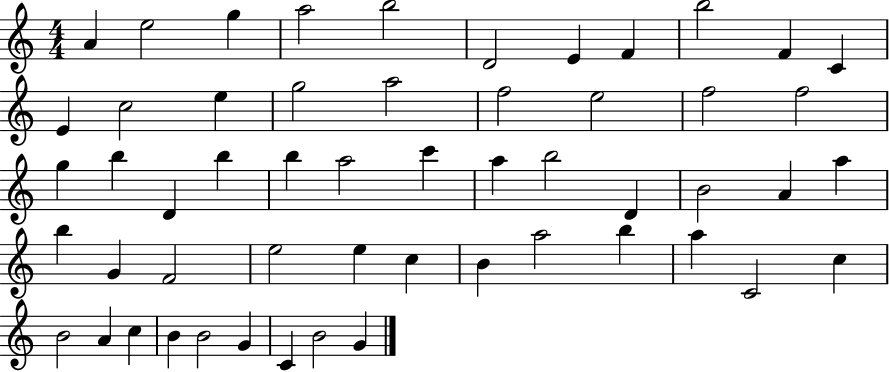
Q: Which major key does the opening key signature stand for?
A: C major